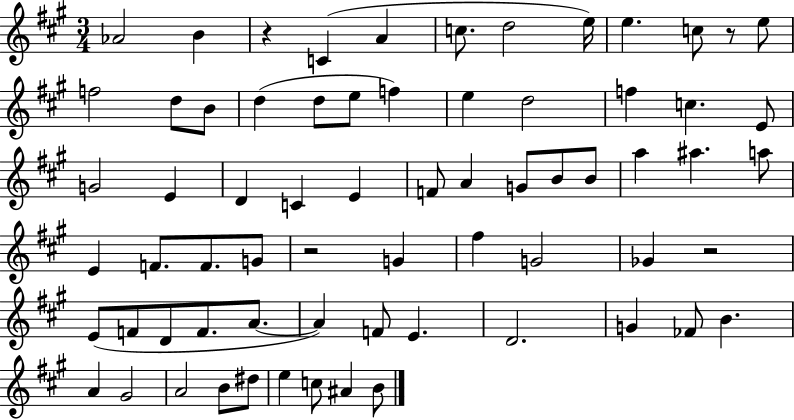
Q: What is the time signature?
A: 3/4